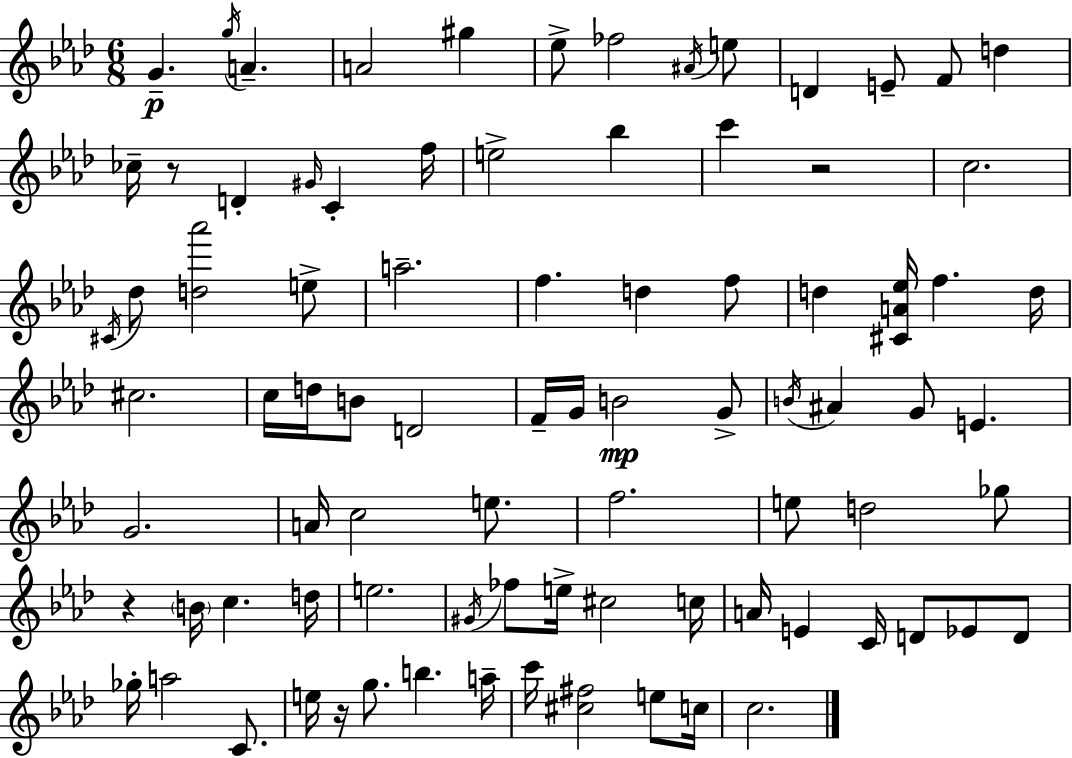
{
  \clef treble
  \numericTimeSignature
  \time 6/8
  \key f \minor
  g'4.--\p \acciaccatura { g''16 } a'4.-- | a'2 gis''4 | ees''8-> fes''2 \acciaccatura { ais'16 } e''8 | d'4 e'8-- f'8 d''4 | \break ces''16-- r8 d'4-. \grace { gis'16 } c'4-. f''16 | e''2-> bes''4 | c'''4 r2 | c''2. | \break \acciaccatura { cis'16 } des''8 <d'' aes'''>2 e''8-> | a''2.-- | f''4. d''4 f''8 | d''4 <cis' a' ees''>16 f''4. d''16 | \break cis''2. | c''16 d''16 b'8 d'2 | f'16-- g'16 b'2\mp g'8-> | \acciaccatura { b'16 } ais'4 g'8 e'4. | \break g'2. | a'16 c''2 e''8. | f''2. | e''8 d''2 ges''8 | \break r4 \parenthesize b'16 c''4. d''16 | e''2. | \acciaccatura { gis'16 } fes''8 e''16-> cis''2 c''16 | a'16 e'4 c'16 d'8 ees'8 d'8 | \break ges''16-. a''2 c'8. | e''16 r16 g''8. b''4. a''16-- | c'''16 <cis'' fis''>2 e''8 c''16 | c''2. | \break \bar "|."
}